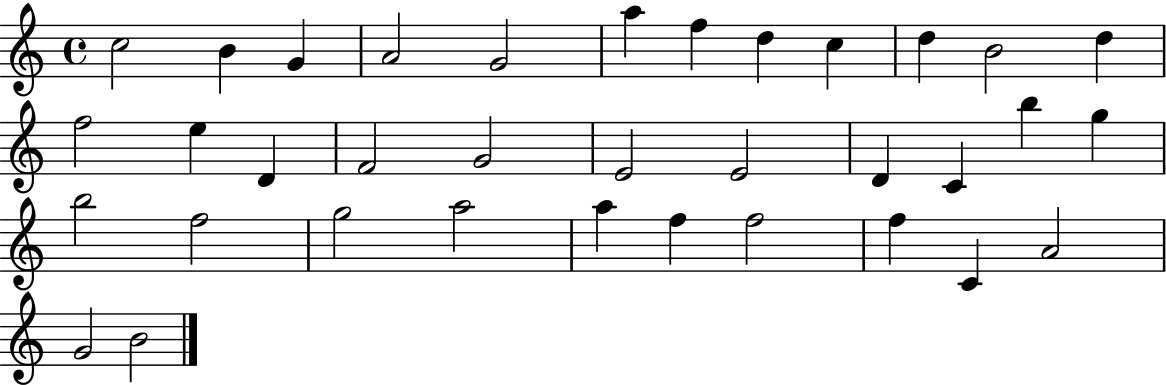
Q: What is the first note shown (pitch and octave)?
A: C5